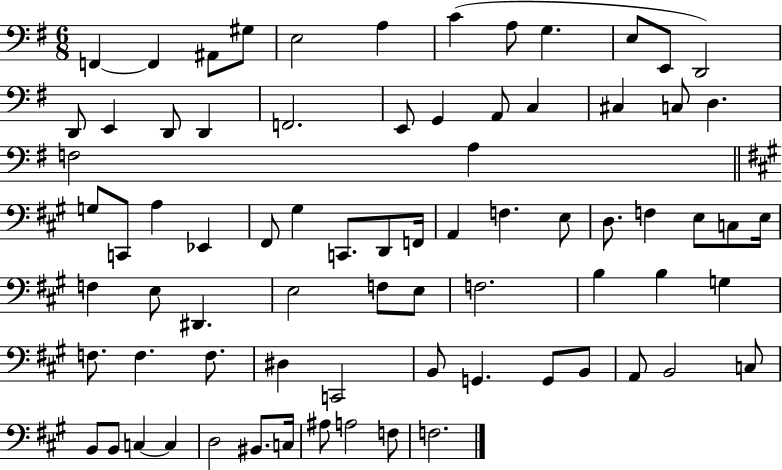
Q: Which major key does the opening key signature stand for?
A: G major